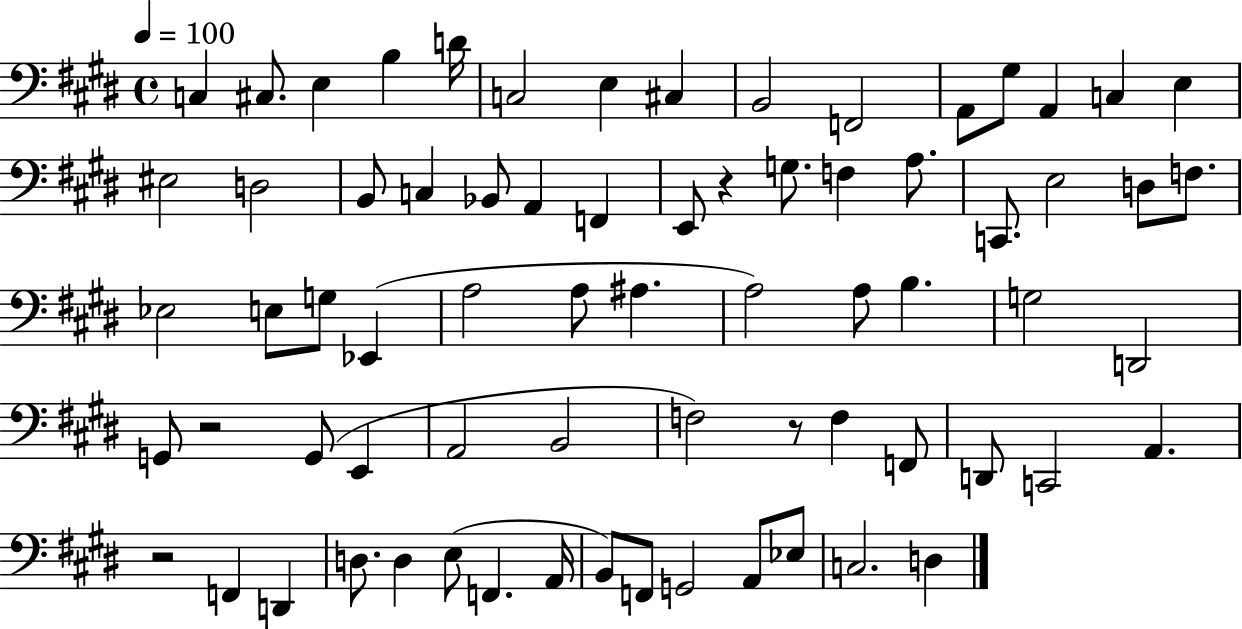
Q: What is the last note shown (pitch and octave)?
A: D3